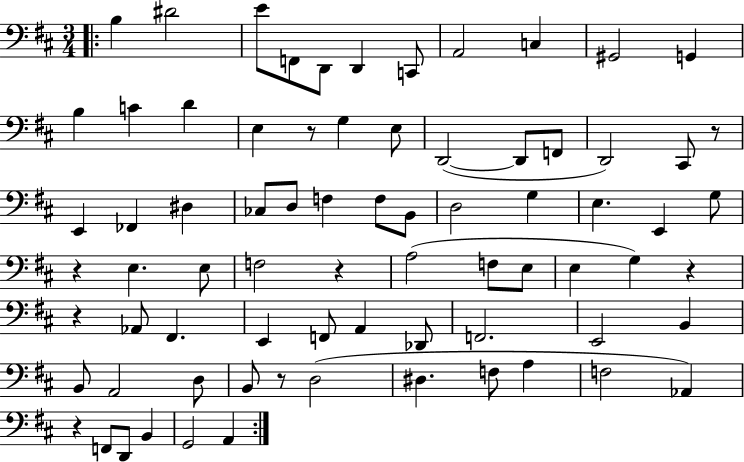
B3/q D#4/h E4/e F2/e D2/e D2/q C2/e A2/h C3/q G#2/h G2/q B3/q C4/q D4/q E3/q R/e G3/q E3/e D2/h D2/e F2/e D2/h C#2/e R/e E2/q Fb2/q D#3/q Cb3/e D3/e F3/q F3/e B2/e D3/h G3/q E3/q. E2/q G3/e R/q E3/q. E3/e F3/h R/q A3/h F3/e E3/e E3/q G3/q R/q R/q Ab2/e F#2/q. E2/q F2/e A2/q Db2/e F2/h. E2/h B2/q B2/e A2/h D3/e B2/e R/e D3/h D#3/q. F3/e A3/q F3/h Ab2/q R/q F2/e D2/e B2/q G2/h A2/q